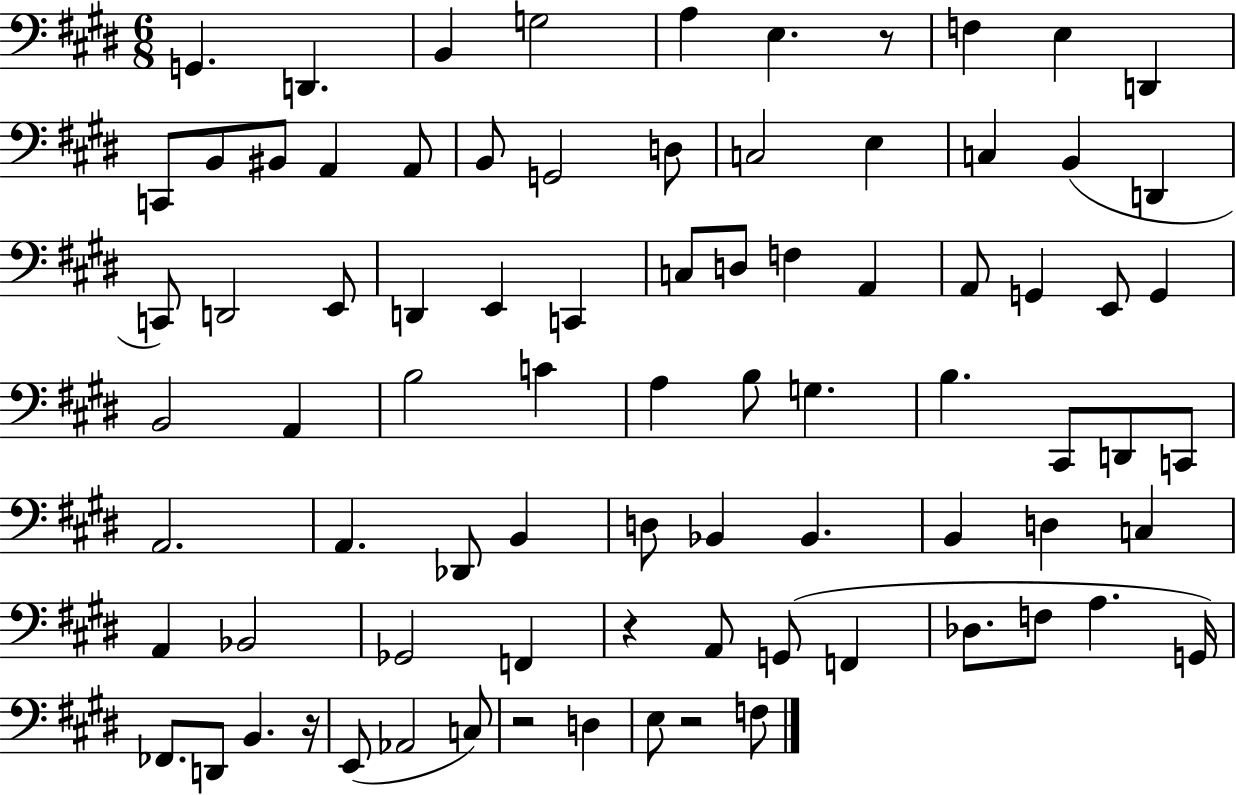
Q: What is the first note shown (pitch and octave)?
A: G2